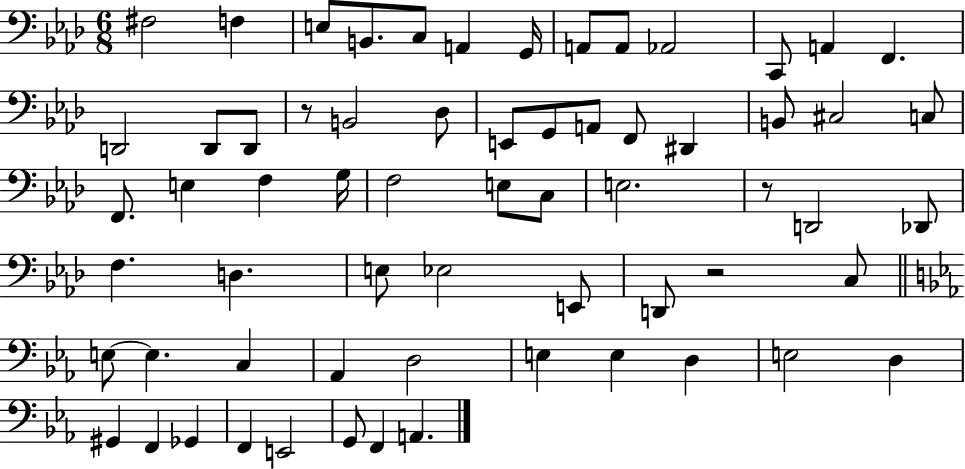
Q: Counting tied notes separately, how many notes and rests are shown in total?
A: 64